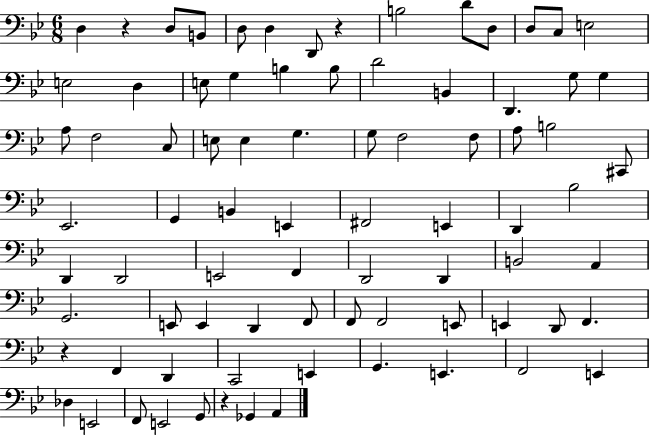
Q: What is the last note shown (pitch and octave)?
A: A2